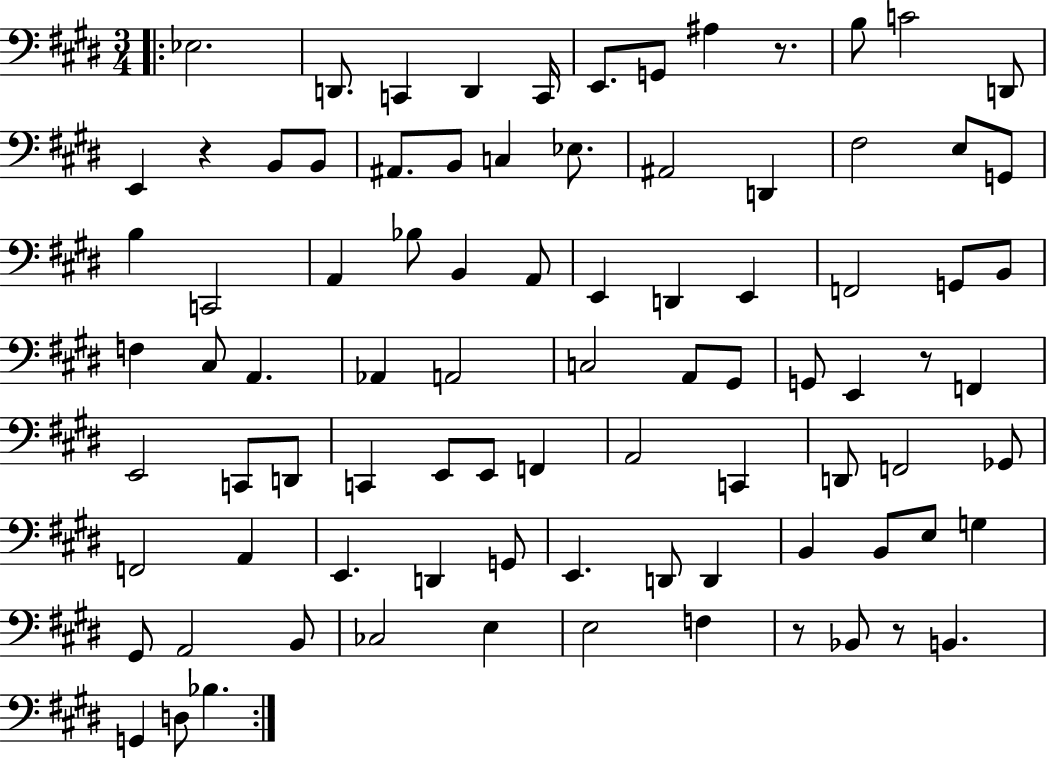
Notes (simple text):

Eb3/h. D2/e. C2/q D2/q C2/s E2/e. G2/e A#3/q R/e. B3/e C4/h D2/e E2/q R/q B2/e B2/e A#2/e. B2/e C3/q Eb3/e. A#2/h D2/q F#3/h E3/e G2/e B3/q C2/h A2/q Bb3/e B2/q A2/e E2/q D2/q E2/q F2/h G2/e B2/e F3/q C#3/e A2/q. Ab2/q A2/h C3/h A2/e G#2/e G2/e E2/q R/e F2/q E2/h C2/e D2/e C2/q E2/e E2/e F2/q A2/h C2/q D2/e F2/h Gb2/e F2/h A2/q E2/q. D2/q G2/e E2/q. D2/e D2/q B2/q B2/e E3/e G3/q G#2/e A2/h B2/e Cb3/h E3/q E3/h F3/q R/e Bb2/e R/e B2/q. G2/q D3/e Bb3/q.